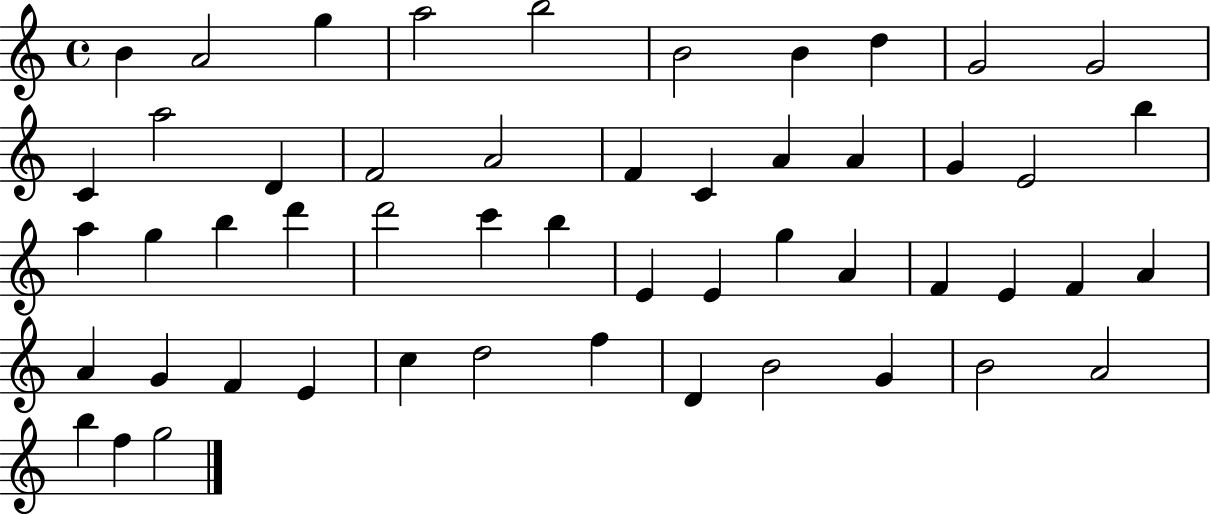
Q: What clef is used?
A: treble